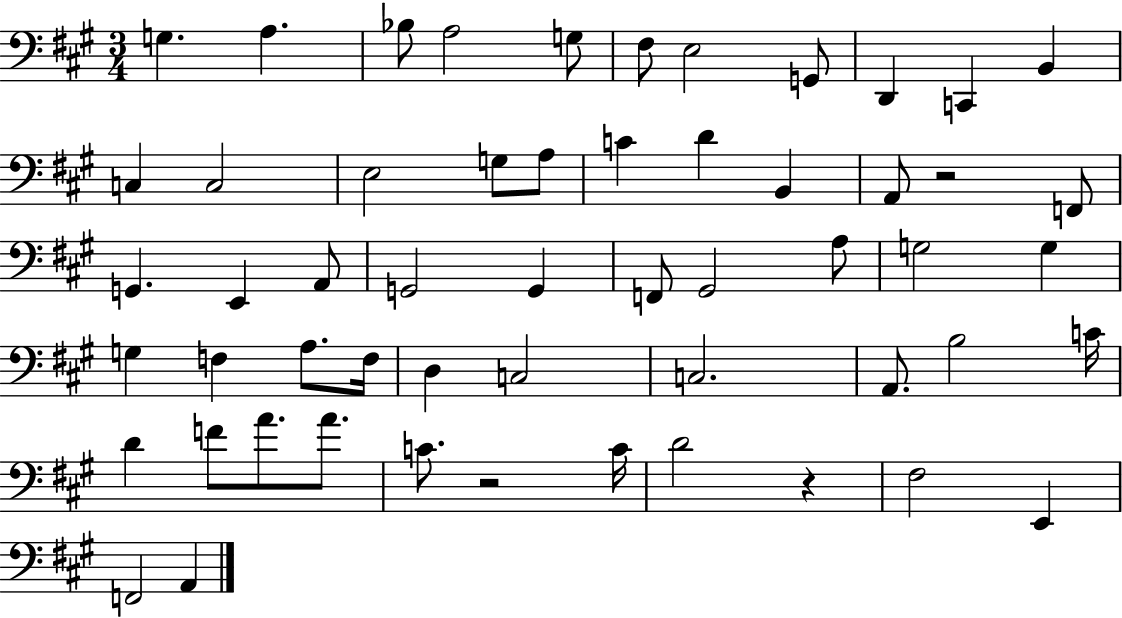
{
  \clef bass
  \numericTimeSignature
  \time 3/4
  \key a \major
  g4. a4. | bes8 a2 g8 | fis8 e2 g,8 | d,4 c,4 b,4 | \break c4 c2 | e2 g8 a8 | c'4 d'4 b,4 | a,8 r2 f,8 | \break g,4. e,4 a,8 | g,2 g,4 | f,8 gis,2 a8 | g2 g4 | \break g4 f4 a8. f16 | d4 c2 | c2. | a,8. b2 c'16 | \break d'4 f'8 a'8. a'8. | c'8. r2 c'16 | d'2 r4 | fis2 e,4 | \break f,2 a,4 | \bar "|."
}